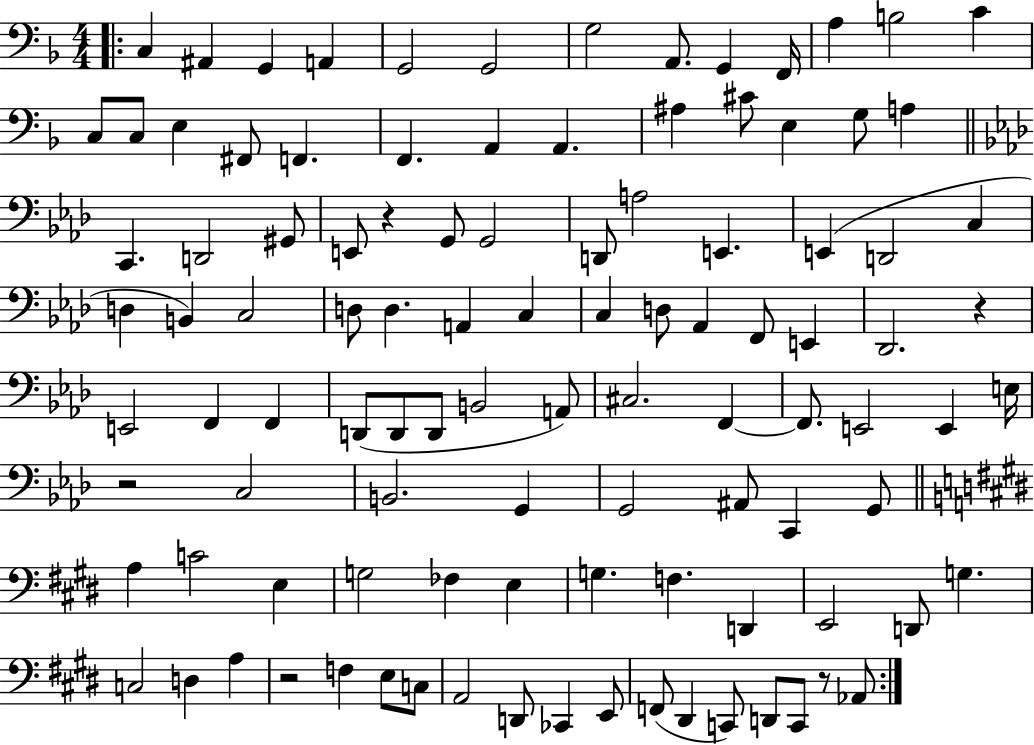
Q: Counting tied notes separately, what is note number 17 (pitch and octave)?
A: F#2